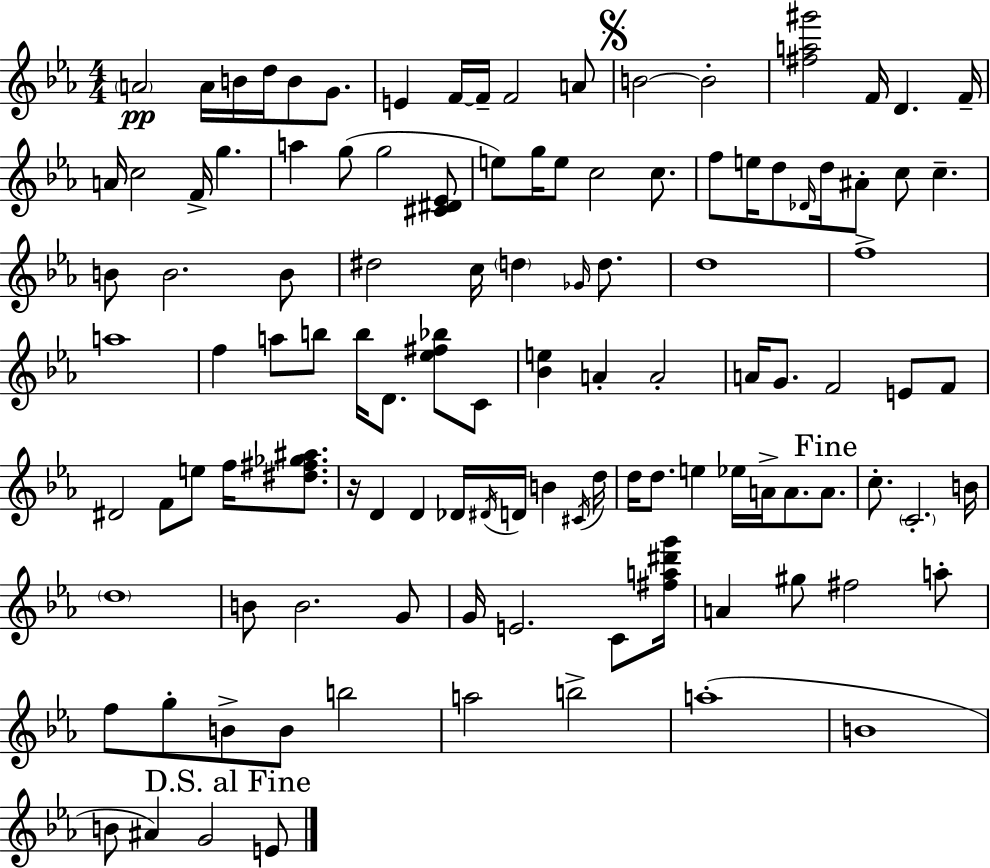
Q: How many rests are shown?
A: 1